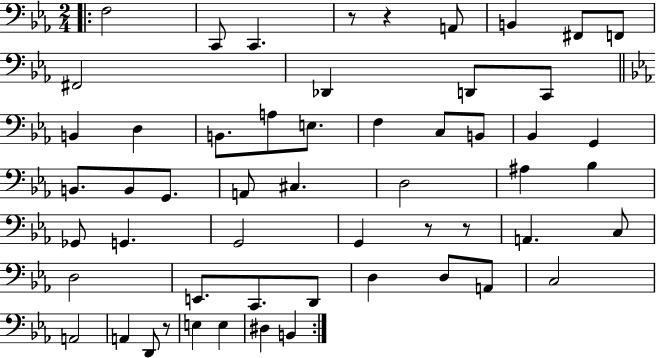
X:1
T:
M:2/4
L:1/8
K:Eb clef=bass
|: F,4 | C,, C,,3 | z z2 =A,, | =B,,2 ^F,, =F,, |
^F,,4 | _D,,2 =D,, C,, ||
K:Cm clef=bass
=B,,2 D,2 | =B,,3/2 =A, =E,3/2 | F,2 C, =B,, | B,,2 G,,2 |
=B,,3/2 =B,, G,,3/2 | =A,, ^C,3 | D,4 | ^A,2 B,2 |
_G,, =G,,3 | G,,4 | G,,2 z z | =A,,3 C, |
D,4 | =E,,3/2 C,,3/2 D,, | D,2 D, =A,, | C,4 |
=A,,4 | =A,,2 D,, z | =E,2 =E,2 | ^D,2 =B,,2 :|